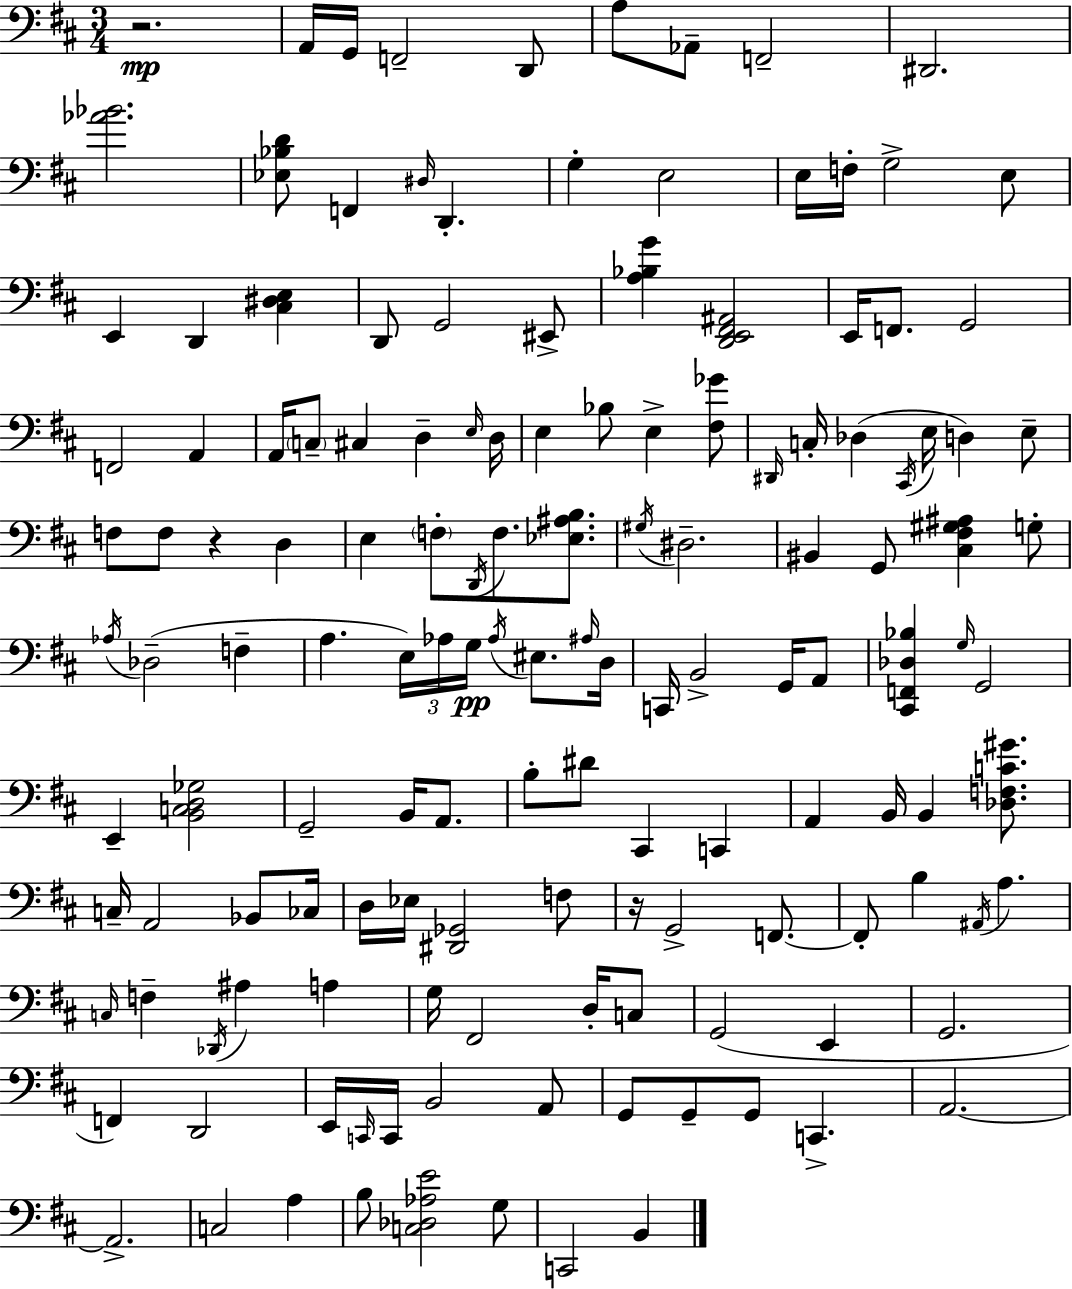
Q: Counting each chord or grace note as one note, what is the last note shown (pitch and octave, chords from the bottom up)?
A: B2